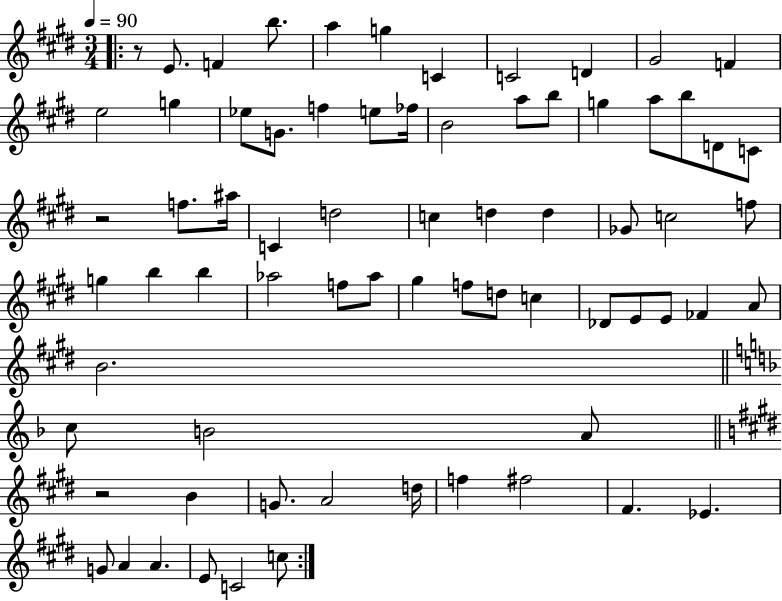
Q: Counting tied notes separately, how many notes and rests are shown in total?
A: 71